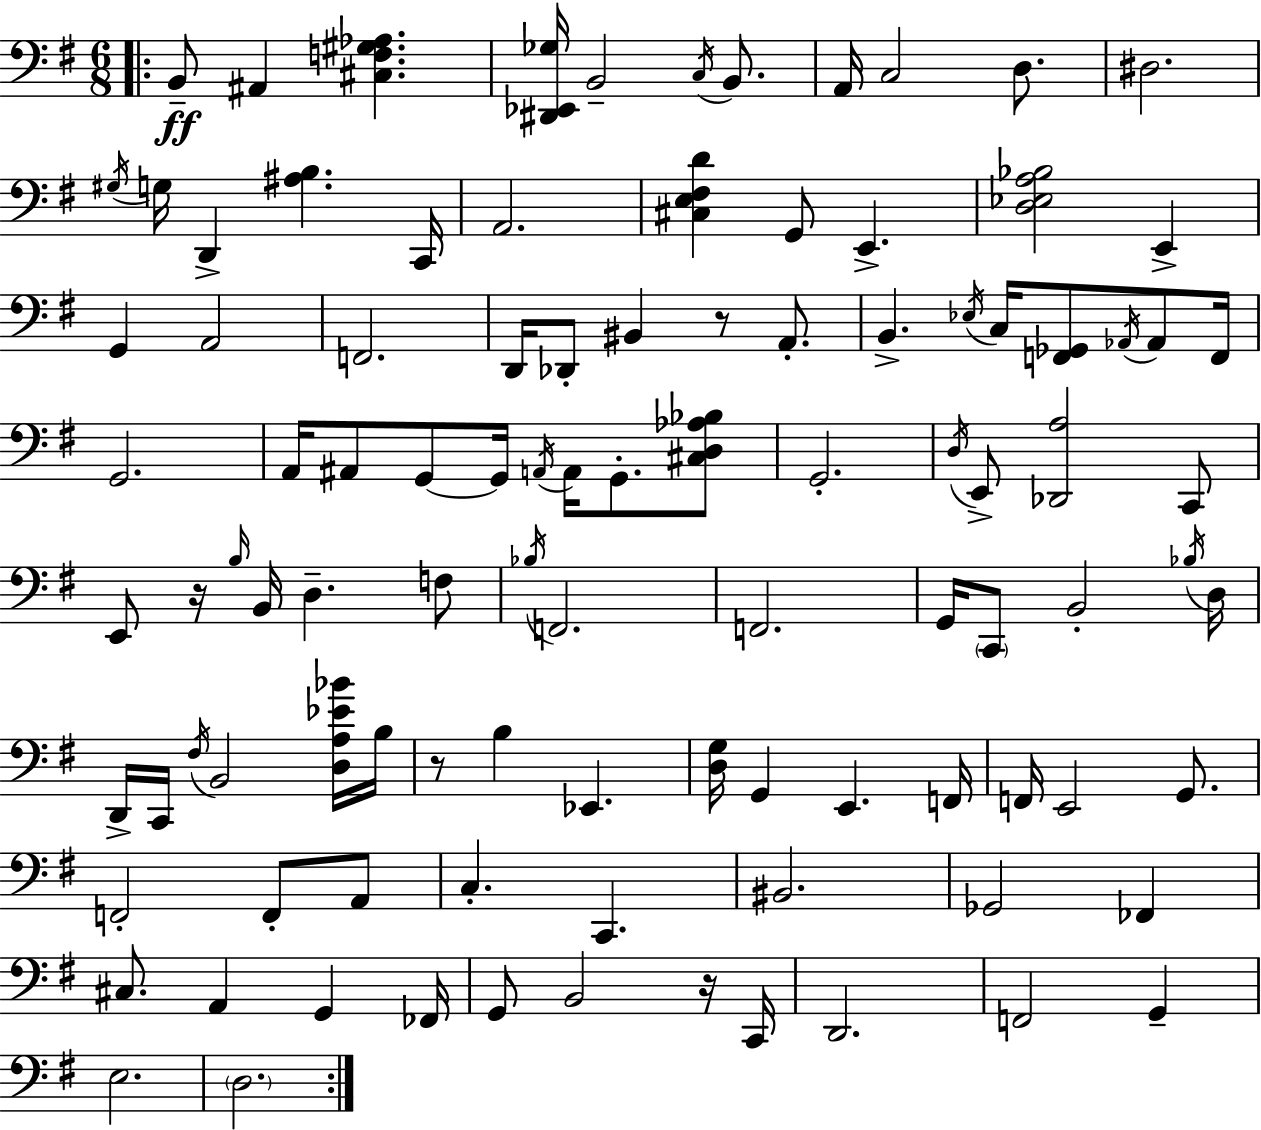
{
  \clef bass
  \numericTimeSignature
  \time 6/8
  \key e \minor
  \repeat volta 2 { \bar ".|:" b,8--\ff ais,4 <cis f gis aes>4. | <dis, ees, ges>16 b,2-- \acciaccatura { c16 } b,8. | a,16 c2 d8. | dis2. | \break \acciaccatura { gis16 } g16 d,4-> <ais b>4. c,16 | a,2. | <cis e fis d'>4 g,8 e,4.-> | <d ees a bes>2 e,4-> | \break g,4 a,2 | f,2. | d,16 des,8-. bis,4 r8 a,8.-. | b,4.-> \acciaccatura { ees16 } c16 <f, ges,>8 \acciaccatura { aes,16 } aes,8 f,16 | \break g,2. | a,16 ais,8 g,8~ g,16 \acciaccatura { a,16 } a,16 g,8.-. <cis d aes bes>8 | g,2.-. | \acciaccatura { d16 } e,8-> <des, a>2 c,8 | \break e,8 r16 \grace { b16 } b,16 d4.-- f8 | \acciaccatura { bes16 } f,2. | f,2. | g,16 \parenthesize c,8 b,2-. \acciaccatura { bes16 } d16 | \break d,16-> c,16 \acciaccatura { fis16 } b,2 <d a ees' bes'>16 b16 | r8 b4 ees,4. | <d g>16 g,4 e,4. f,16 | f,16 e,2 g,8. | \break f,2-. f,8-. a,8 | c4.-. c,4. | bis,2. | ges,2 fes,4 | \break cis8. a,4 g,4 fes,16 | g,8 b,2 r16 c,16 | d,2. | f,2 g,4-- | \break e2. | \parenthesize d2. | }
}